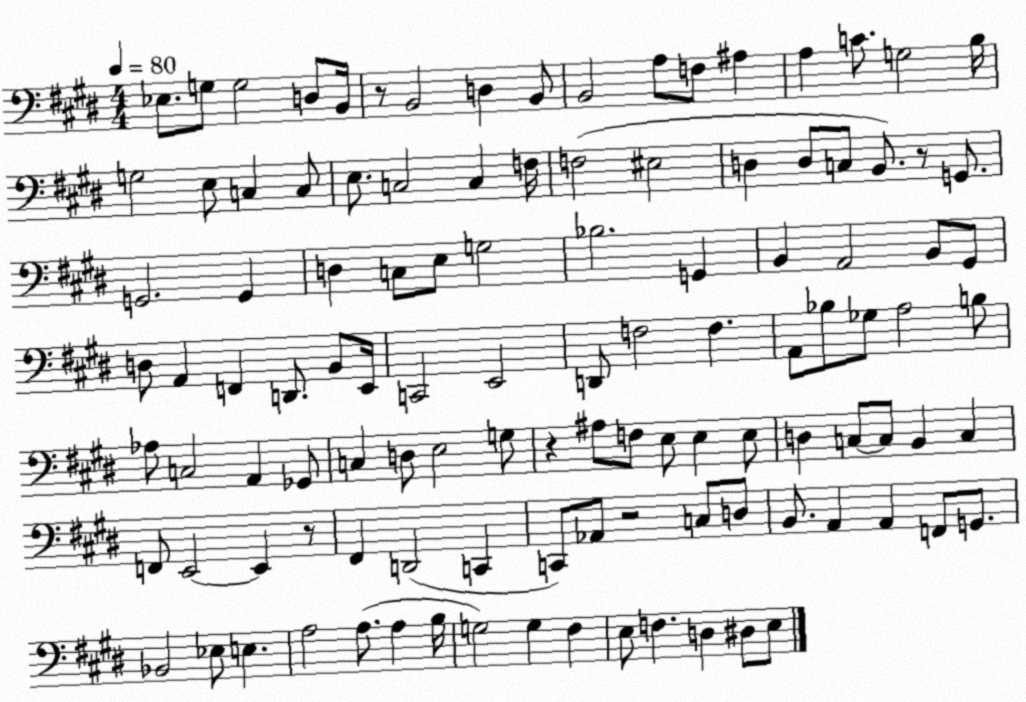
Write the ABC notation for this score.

X:1
T:
M:4/4
L:1/8
Q:1/4=80
K:E clef=bass
_E,3/2 =G, =G,4 =D, B,,/2 | z B,,4 =D,2 B,, | B,,4 A, =F, ^A,2 | A,2 =C3/2 =G,4 B,/2 |
=G,4 E, =C,2 =C, | E,3/2 =C,4 =C,2 =F,/2 | (=F,4 ^E,4 | =D,2 =D, =C, B,,3/2) z =G,,3/2 |
=G,,6 =G,,2 | =D,2 =C, E, =G,4 | _B,6 =G,,2 | B,,2 A,,4 B,, G,, |
=D, A,,2 =F,,2 =D,,3/2 B,, E,,/2 | =C,,4 E,,4 | =D,, =F,4 =F,3 | A,, _B, _G, A,4 =B, |
_A, =C,4 =A,,2 _G,, | =C,2 =D, E,4 =G, | z2 ^A, =F, E, E,2 E, | =D,2 =C,- =C, B,,2 =C,2 |
=F,, E,,4- E,,2 z | F,,2 (=D,,4 =C,,2 | =C,,) _A,, z4 =C, =D, | B,,3/2 A,,2 A,,2 =F,, =G,,3/2 |
_B,,4 _E, =E,3 | A,4 (A,3/2 A,2 B,/2 | =G,4) =G,2 F,2 | E, =F,3 =D,2 ^D, E, |]